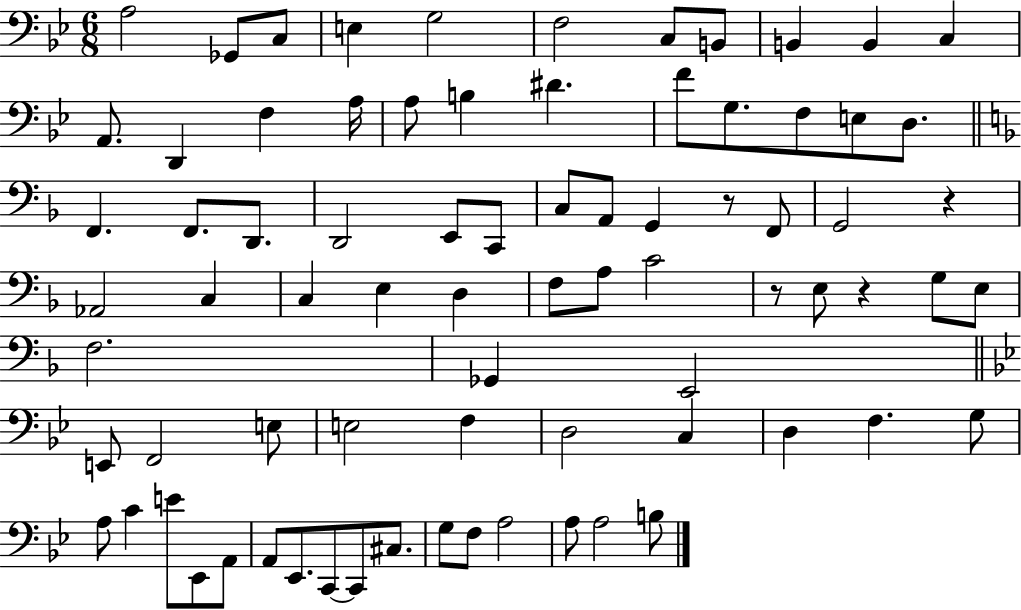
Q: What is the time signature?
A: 6/8